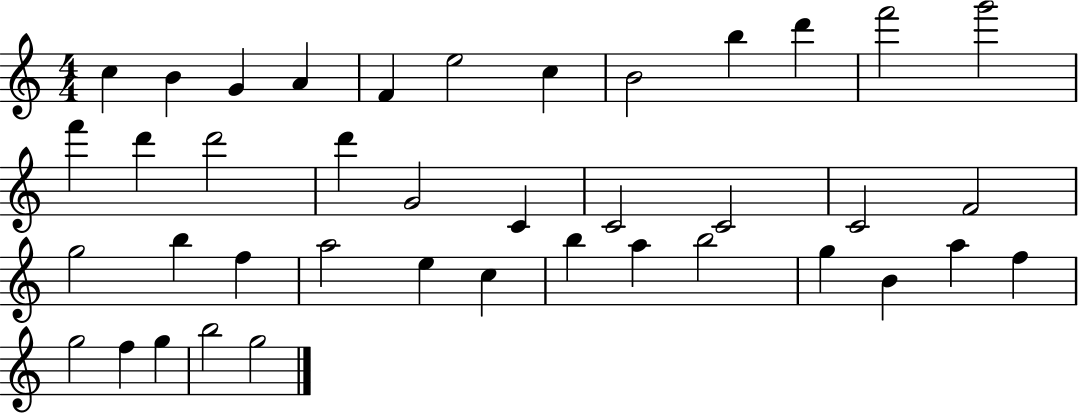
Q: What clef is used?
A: treble